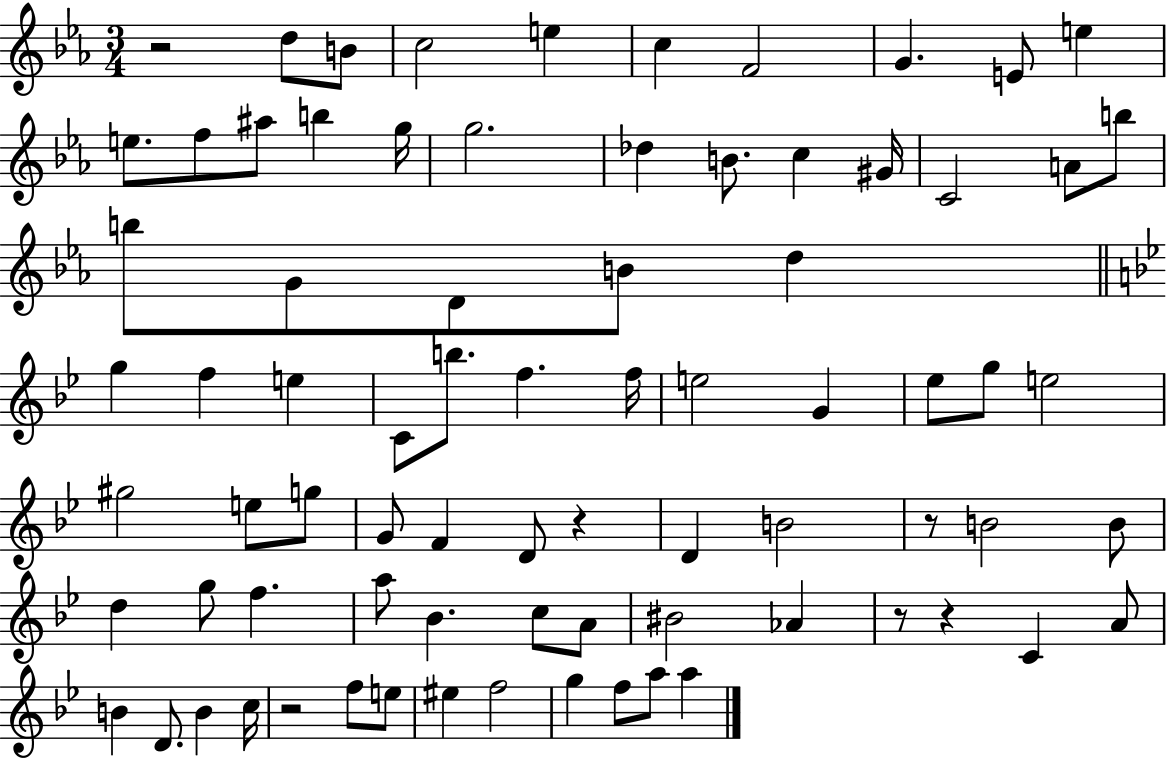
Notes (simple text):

R/h D5/e B4/e C5/h E5/q C5/q F4/h G4/q. E4/e E5/q E5/e. F5/e A#5/e B5/q G5/s G5/h. Db5/q B4/e. C5/q G#4/s C4/h A4/e B5/e B5/e G4/e D4/e B4/e D5/q G5/q F5/q E5/q C4/e B5/e. F5/q. F5/s E5/h G4/q Eb5/e G5/e E5/h G#5/h E5/e G5/e G4/e F4/q D4/e R/q D4/q B4/h R/e B4/h B4/e D5/q G5/e F5/q. A5/e Bb4/q. C5/e A4/e B#4/h Ab4/q R/e R/q C4/q A4/e B4/q D4/e. B4/q C5/s R/h F5/e E5/e E#5/q F5/h G5/q F5/e A5/e A5/q